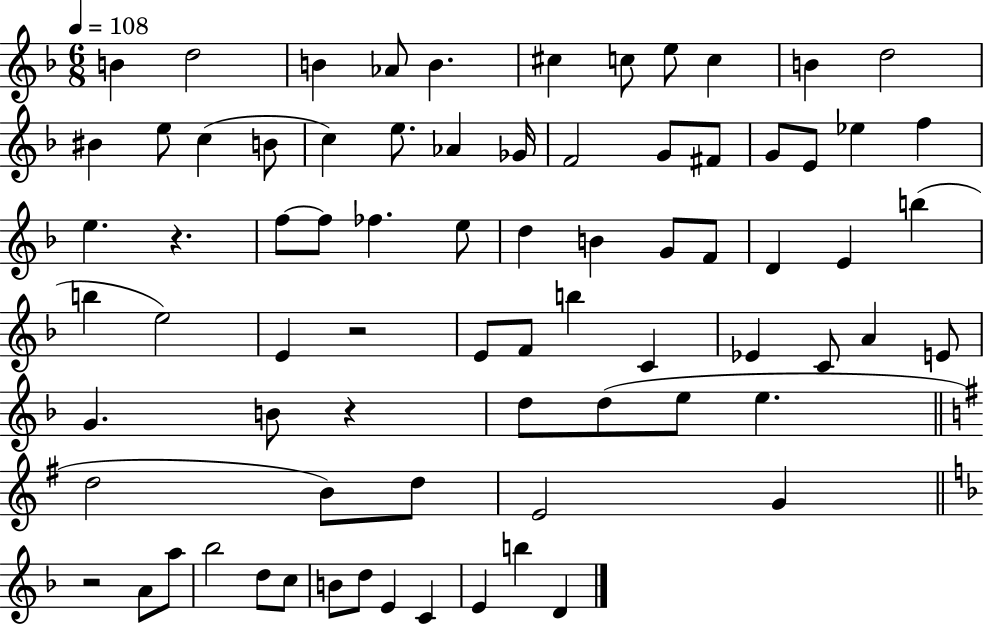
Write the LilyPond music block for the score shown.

{
  \clef treble
  \numericTimeSignature
  \time 6/8
  \key f \major
  \tempo 4 = 108
  b'4 d''2 | b'4 aes'8 b'4. | cis''4 c''8 e''8 c''4 | b'4 d''2 | \break bis'4 e''8 c''4( b'8 | c''4) e''8. aes'4 ges'16 | f'2 g'8 fis'8 | g'8 e'8 ees''4 f''4 | \break e''4. r4. | f''8~ f''8 fes''4. e''8 | d''4 b'4 g'8 f'8 | d'4 e'4 b''4( | \break b''4 e''2) | e'4 r2 | e'8 f'8 b''4 c'4 | ees'4 c'8 a'4 e'8 | \break g'4. b'8 r4 | d''8 d''8( e''8 e''4. | \bar "||" \break \key g \major d''2 b'8) d''8 | e'2 g'4 | \bar "||" \break \key f \major r2 a'8 a''8 | bes''2 d''8 c''8 | b'8 d''8 e'4 c'4 | e'4 b''4 d'4 | \break \bar "|."
}